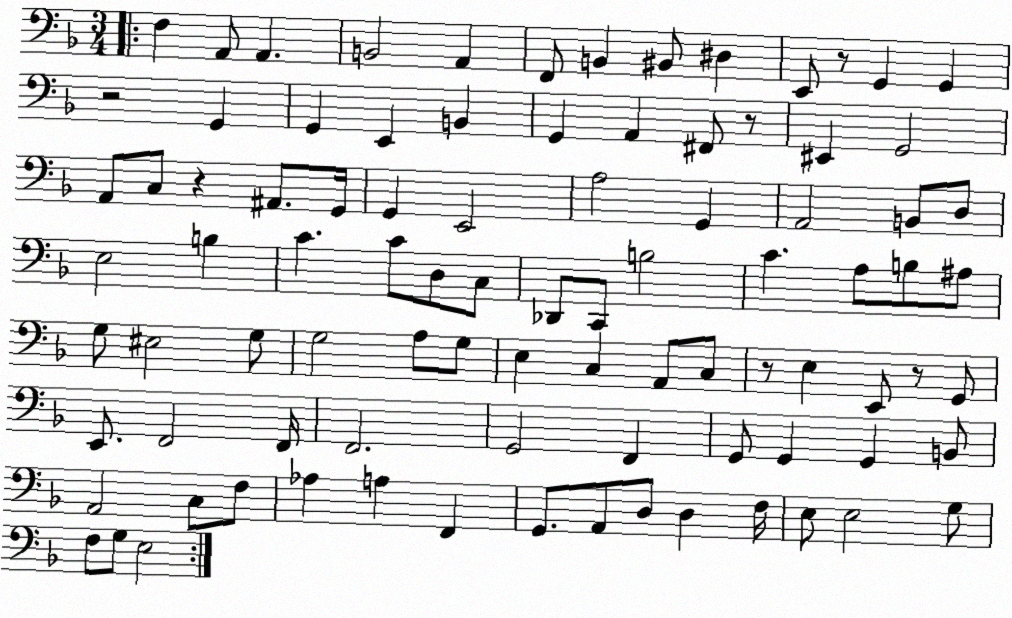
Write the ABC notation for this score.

X:1
T:
M:3/4
L:1/8
K:F clef=bass
|: F,2 A,, A,,3 | =B,,4 A,,2 | F,, =B,,2 ^B,, ^D,2 | E,, z G,,2 G,,2 |
z4 G,,2 | G,,2 E,,2 =B,,2 | G,,2 A,,2 ^F,, z | ^E,,2 G,,4 |
A,, C, z2 ^A,,3/2 G,,/2 | G,,2 E,,4 | A,4 G,,2 | A,,4 =B,, D, |
E,4 =B,2 | C3 C D, C, | _D,, C,, =B,4 | C3 A, =B, ^A, |
G, ^E,4 G, | G,4 A, G, | E,2 C,2 A,, C, | z E,2 E,, z G,, |
E,,3/2 F,,4 F,,/2 | F,,6 | G,,4 F,,2 | G,, G,,2 G,,2 =B,, |
A,,4 C, F, | _A,2 =A,2 F,,2 | G,,3/2 A,, D, D,2 F,/2 | E, E,4 G, |
F, G, E,4 :|